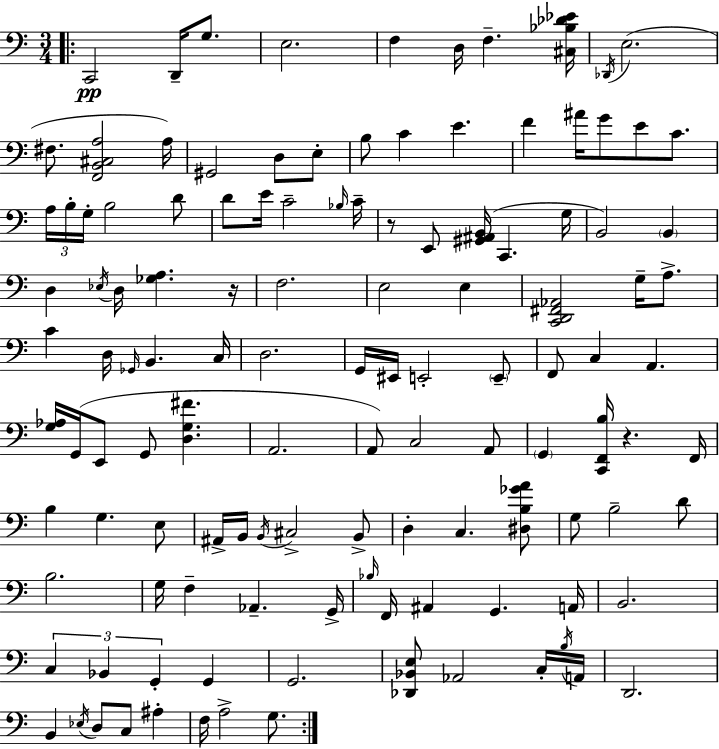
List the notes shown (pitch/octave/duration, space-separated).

C2/h D2/s G3/e. E3/h. F3/q D3/s F3/q. [C#3,Bb3,Db4,Eb4]/s {Db2/s} E3/h. F#3/e. [F2,B2,C#3,A3]/h A3/s G#2/h D3/e E3/e B3/e C4/q E4/q. F4/q A#4/s G4/e E4/e C4/e. 3(A3/s B3/s G3/s) B3/h D4/e D4/e E4/s C4/h {Bb3/s} C4/s R/e E2/e [G#2,A#2,B2]/s C2/q. G3/s B2/h B2/q D3/q {Eb3/s} D3/s [Gb3,A3]/q. R/s F3/h. E3/h E3/q [C2,D2,F#2,Ab2]/h G3/s A3/e. C4/q D3/s {Gb2/s} B2/q. C3/s D3/h. G2/s E#2/s E2/h E2/e F2/e C3/q A2/q. [G3,Ab3]/s G2/s E2/e G2/e [D3,G3,F#4]/q. A2/h. A2/e C3/h A2/e G2/q [C2,F2,B3]/s R/q. F2/s B3/q G3/q. E3/e A#2/s B2/s {B2/s} C#3/h B2/e D3/q C3/q. [D#3,B3,Gb4,A4]/e G3/e B3/h D4/e B3/h. G3/s F3/q Ab2/q. G2/s {Bb3/s} F2/s A#2/q G2/q. A2/s B2/h. 3(C3/q Bb2/q G2/q) G2/q G2/h. [Db2,Bb2,E3]/e Ab2/h C3/s {B3/s} A2/s D2/h. B2/q {Eb3/s} D3/e C3/e A#3/q F3/s A3/h G3/e.